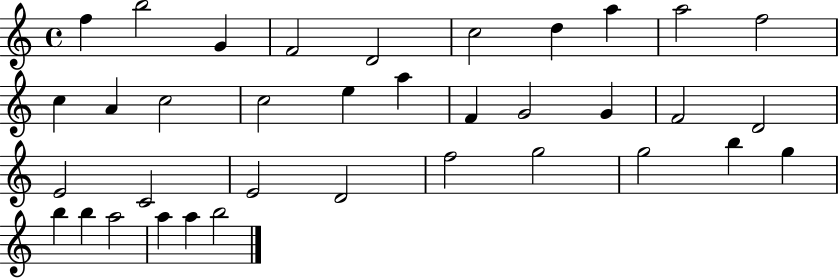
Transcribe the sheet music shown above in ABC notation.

X:1
T:
M:C
L:1/8
K:C
f2 b4 G2 | F4 D4 | c4 d2 a2 | a4 f4 |
c2 A2 c4 | c4 e2 a2 | F2 G4 G2 | F4 D4 |
E4 C4 | E4 D4 | f4 g4 | g4 b2 g2 |
b2 b2 a4 | a2 a2 b4 |]